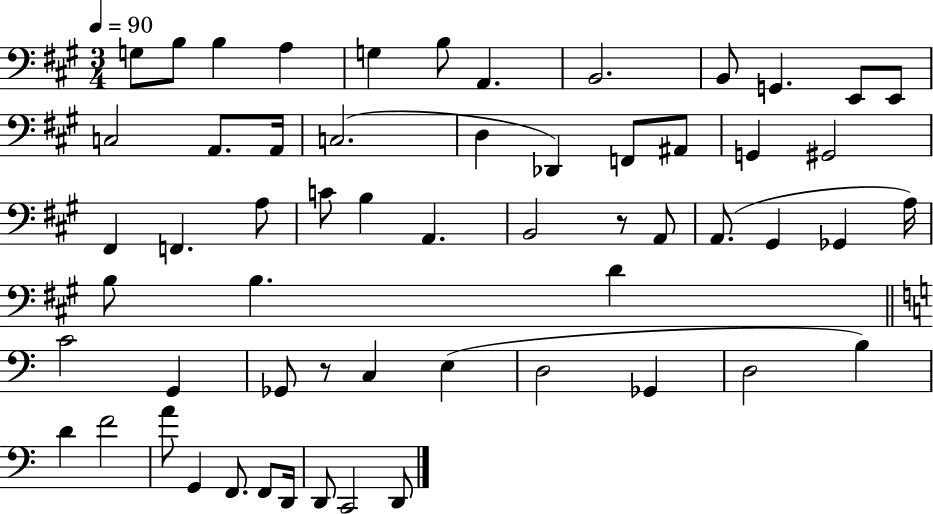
X:1
T:
M:3/4
L:1/8
Q:1/4=90
K:A clef=bass
=G, B, B,2 A,2 | =G,2 B, A,,3 | B,,6 | B,, =G,,3 E,, E,, |
=C,4 A,,3/2 A,,/2 | (=C,6 | D,2 _D,,2) =F,, ^A,, | =G,,2 ^G,,4 |
F,,2 =F,,3 A, | =C B,2 A,,3 | B,,4 z A,, | (A,,3/2 G,,2 _G,,2 A,/2) |
B, B,3 D2 ||
K:C clef=bass
C4 G,,2 | _G,, z C,2 (E,2 | D,4 _G,,2 | D,4 B,2) |
D2 F4 | A G,,2 F,,3/2 F,, D,,/2 | D,, C,,4 D,, |]